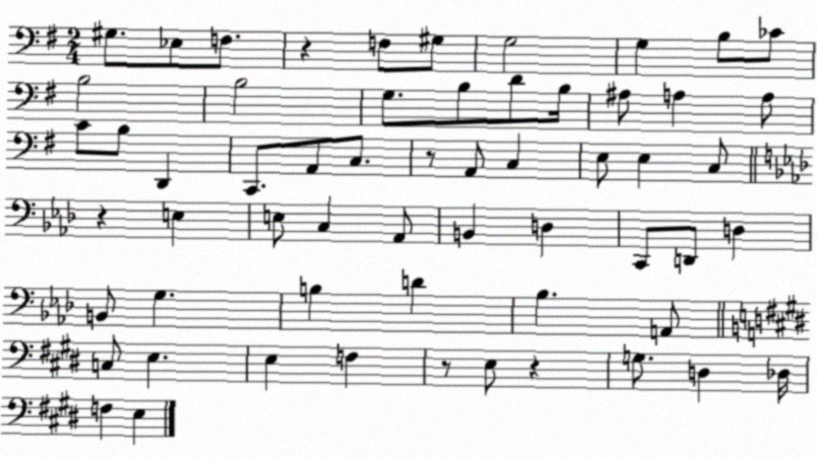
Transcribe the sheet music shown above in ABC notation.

X:1
T:
M:2/4
L:1/8
K:G clef=bass
^G,3/2 _E, =F,3/2 | z2 =F, ^G, | G,4 | G,2 B, _C |
B,4 | B,4 | G,3/2 B, D B,/2 | ^A, =A,2 =A, |
C B, D,,2 | C,,3/2 A,, C,3/2 | z A,, C,2 | E, E,2 C, ||
K:Fm clef=bass
z2 =E,2 | =E, C,2 A,, | =B,,2 =D,2 | C,, =D,, =D,2 |
=B,, G,3 | =B,2 =D2 | B,3 =A,, ||
K:E clef=bass
=C, E,3 | E,2 =F,2 | z E, z2 | =G,3/2 =D,2 _D,/2 |
=F,2 E,2 |]